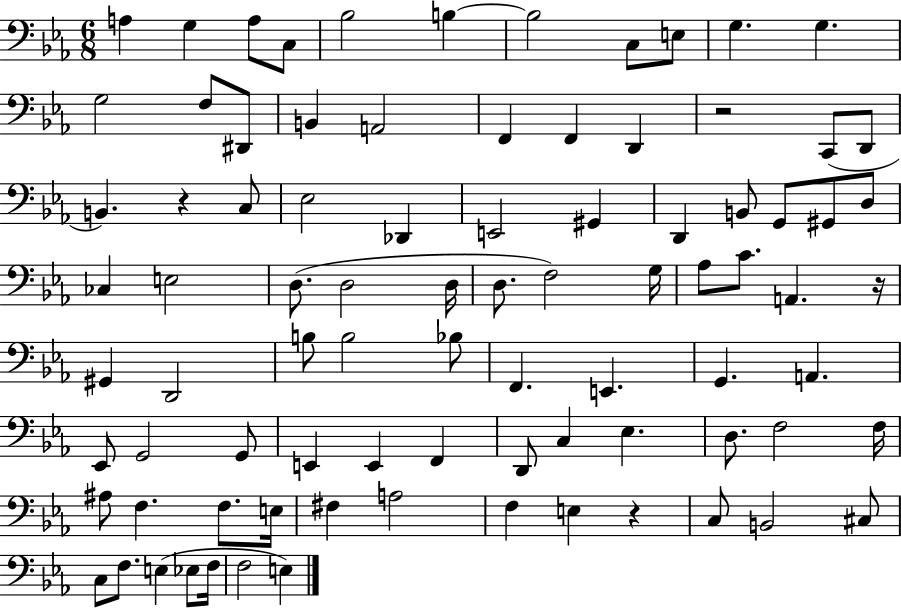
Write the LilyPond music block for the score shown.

{
  \clef bass
  \numericTimeSignature
  \time 6/8
  \key ees \major
  a4 g4 a8 c8 | bes2 b4~ | b2 c8 e8 | g4. g4. | \break g2 f8 dis,8 | b,4 a,2 | f,4 f,4 d,4 | r2 c,8( d,8 | \break b,4.) r4 c8 | ees2 des,4 | e,2 gis,4 | d,4 b,8 g,8 gis,8 d8 | \break ces4 e2 | d8.( d2 d16 | d8. f2) g16 | aes8 c'8. a,4. r16 | \break gis,4 d,2 | b8 b2 bes8 | f,4. e,4. | g,4. a,4. | \break ees,8 g,2 g,8 | e,4 e,4 f,4 | d,8 c4 ees4. | d8. f2 f16 | \break ais8 f4. f8. e16 | fis4 a2 | f4 e4 r4 | c8 b,2 cis8 | \break c8 f8. e4( ees8 f16 | f2 e4) | \bar "|."
}